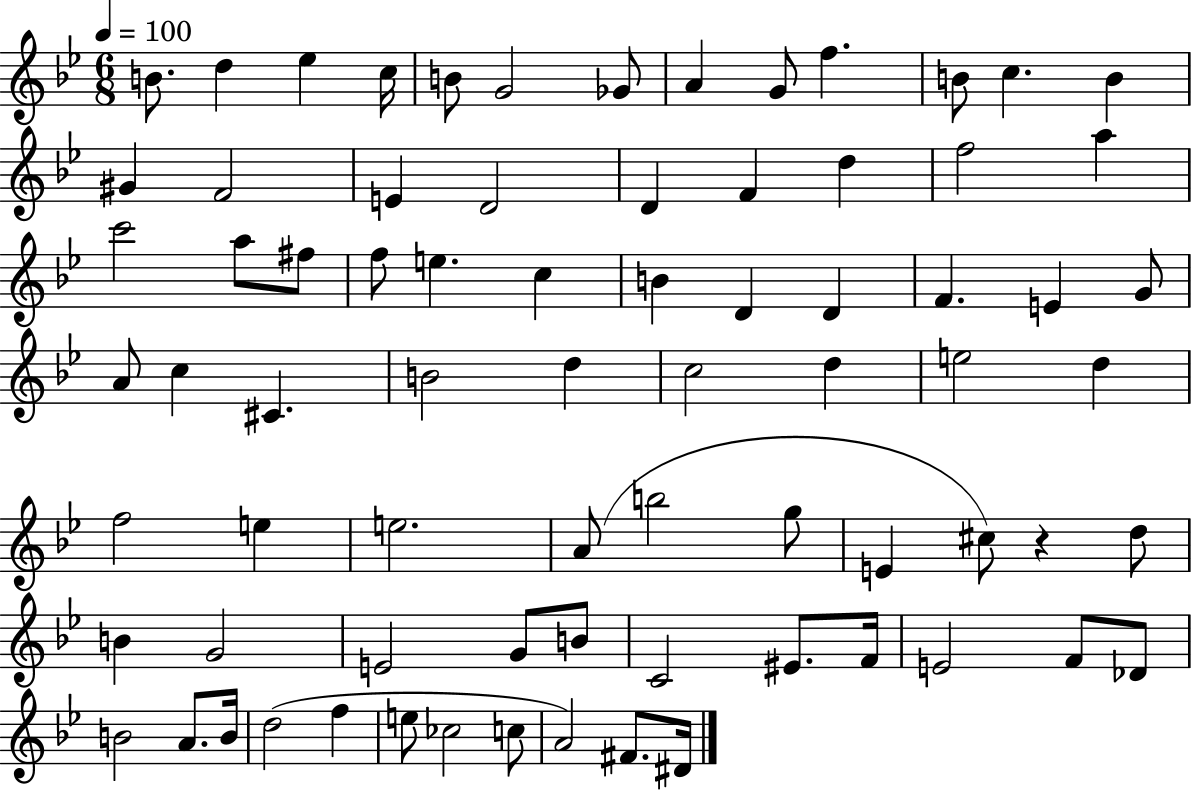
B4/e. D5/q Eb5/q C5/s B4/e G4/h Gb4/e A4/q G4/e F5/q. B4/e C5/q. B4/q G#4/q F4/h E4/q D4/h D4/q F4/q D5/q F5/h A5/q C6/h A5/e F#5/e F5/e E5/q. C5/q B4/q D4/q D4/q F4/q. E4/q G4/e A4/e C5/q C#4/q. B4/h D5/q C5/h D5/q E5/h D5/q F5/h E5/q E5/h. A4/e B5/h G5/e E4/q C#5/e R/q D5/e B4/q G4/h E4/h G4/e B4/e C4/h E#4/e. F4/s E4/h F4/e Db4/e B4/h A4/e. B4/s D5/h F5/q E5/e Cb5/h C5/e A4/h F#4/e. D#4/s